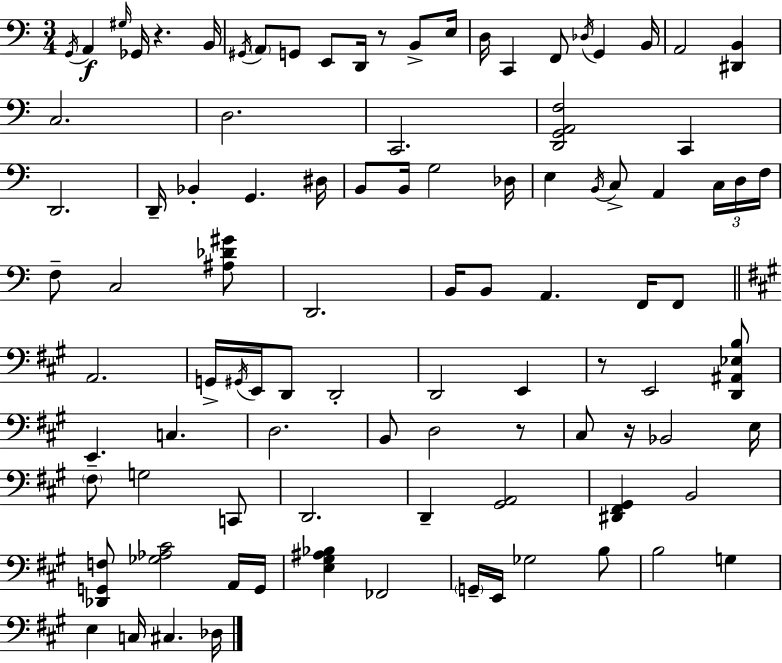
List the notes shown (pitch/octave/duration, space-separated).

{G2/s} A2/q {G#3/s} Gb2/s R/q. B2/s {G#2/s} A2/e G2/e E2/e D2/s R/e B2/e E3/s D3/s C2/q F2/e {Db3/s} G2/q B2/s A2/h [D#2,B2]/q C3/h. D3/h. C2/h. [D2,G2,A2,F3]/h C2/q D2/h. D2/s Bb2/q G2/q. D#3/s B2/e B2/s G3/h Db3/s E3/q {B2/s} C3/e A2/q 3(C3/s D3/s F3/s) F3/e C3/h [A#3,Db4,G#4]/e D2/h. B2/s B2/e A2/q. F2/s F2/e A2/h. G2/s {G#2/s} E2/s D2/e D2/h D2/h E2/q R/e E2/h [D2,A#2,Eb3,B3]/e E2/q. C3/q. D3/h. B2/e D3/h R/e C#3/e R/s Bb2/h E3/s F#3/e G3/h C2/e D2/h. D2/q [G#2,A2]/h [D#2,F#2,G#2]/q B2/h [Db2,G2,F3]/e [Gb3,Ab3,C#4]/h A2/s G2/s [E3,G#3,A#3,Bb3]/q Fb2/h G2/s E2/s Gb3/h B3/e B3/h G3/q E3/q C3/s C#3/q. Db3/s